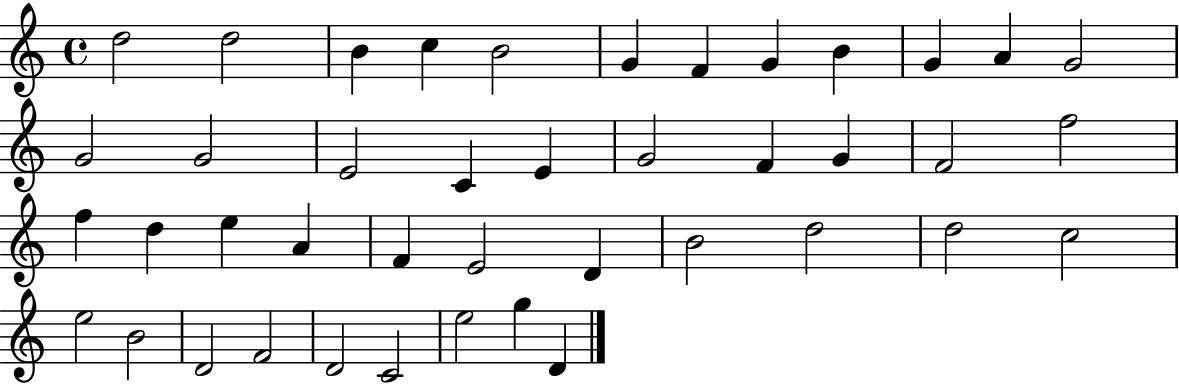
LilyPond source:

{
  \clef treble
  \time 4/4
  \defaultTimeSignature
  \key c \major
  d''2 d''2 | b'4 c''4 b'2 | g'4 f'4 g'4 b'4 | g'4 a'4 g'2 | \break g'2 g'2 | e'2 c'4 e'4 | g'2 f'4 g'4 | f'2 f''2 | \break f''4 d''4 e''4 a'4 | f'4 e'2 d'4 | b'2 d''2 | d''2 c''2 | \break e''2 b'2 | d'2 f'2 | d'2 c'2 | e''2 g''4 d'4 | \break \bar "|."
}